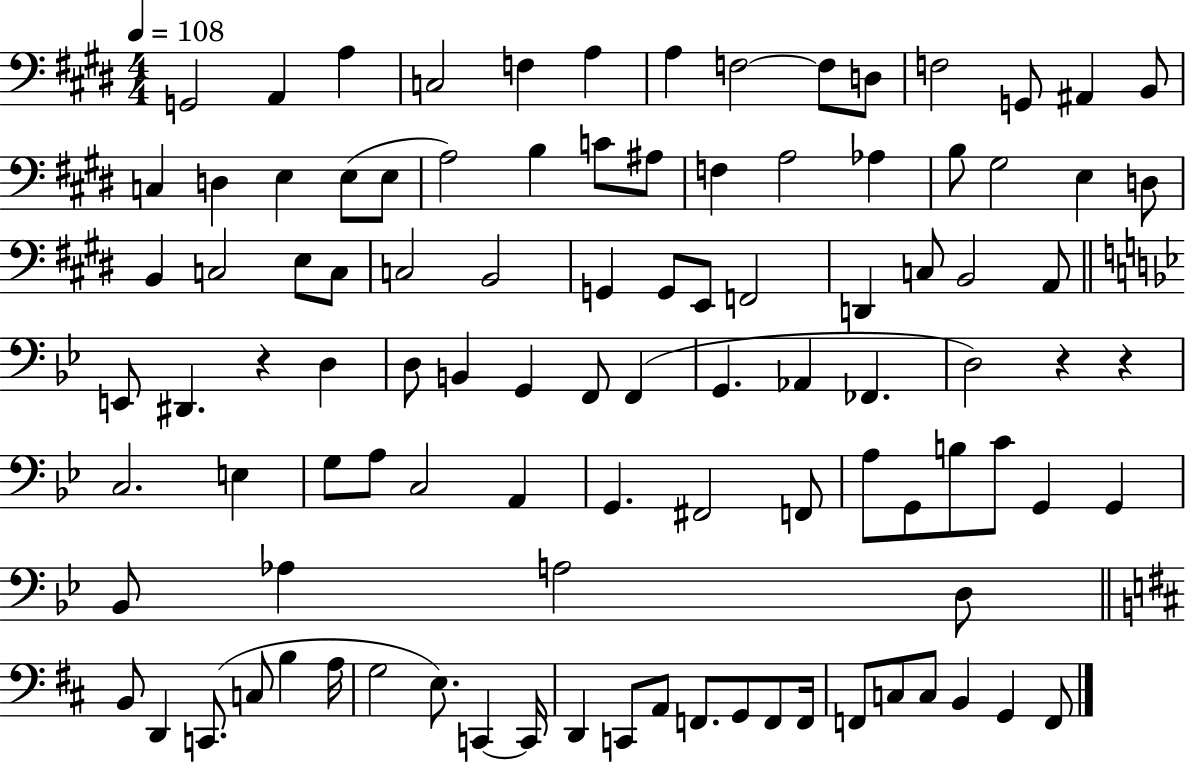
{
  \clef bass
  \numericTimeSignature
  \time 4/4
  \key e \major
  \tempo 4 = 108
  g,2 a,4 a4 | c2 f4 a4 | a4 f2~ f8 d8 | f2 g,8 ais,4 b,8 | \break c4 d4 e4 e8( e8 | a2) b4 c'8 ais8 | f4 a2 aes4 | b8 gis2 e4 d8 | \break b,4 c2 e8 c8 | c2 b,2 | g,4 g,8 e,8 f,2 | d,4 c8 b,2 a,8 | \break \bar "||" \break \key bes \major e,8 dis,4. r4 d4 | d8 b,4 g,4 f,8 f,4( | g,4. aes,4 fes,4. | d2) r4 r4 | \break c2. e4 | g8 a8 c2 a,4 | g,4. fis,2 f,8 | a8 g,8 b8 c'8 g,4 g,4 | \break bes,8 aes4 a2 d8 | \bar "||" \break \key d \major b,8 d,4 c,8.( c8 b4 a16 | g2 e8.) c,4~ c,16 | d,4 c,8 a,8 f,8. g,8 f,8 f,16 | f,8 c8 c8 b,4 g,4 f,8 | \break \bar "|."
}